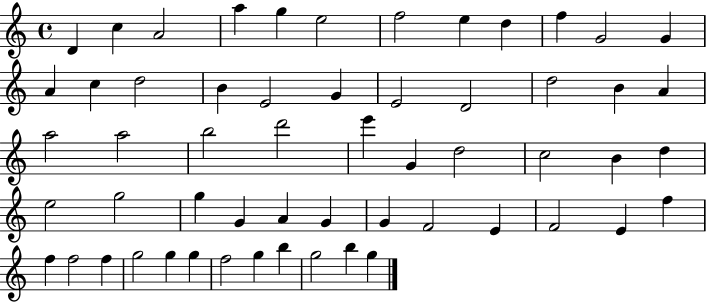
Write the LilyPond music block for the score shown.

{
  \clef treble
  \time 4/4
  \defaultTimeSignature
  \key c \major
  d'4 c''4 a'2 | a''4 g''4 e''2 | f''2 e''4 d''4 | f''4 g'2 g'4 | \break a'4 c''4 d''2 | b'4 e'2 g'4 | e'2 d'2 | d''2 b'4 a'4 | \break a''2 a''2 | b''2 d'''2 | e'''4 g'4 d''2 | c''2 b'4 d''4 | \break e''2 g''2 | g''4 g'4 a'4 g'4 | g'4 f'2 e'4 | f'2 e'4 f''4 | \break f''4 f''2 f''4 | g''2 g''4 g''4 | f''2 g''4 b''4 | g''2 b''4 g''4 | \break \bar "|."
}